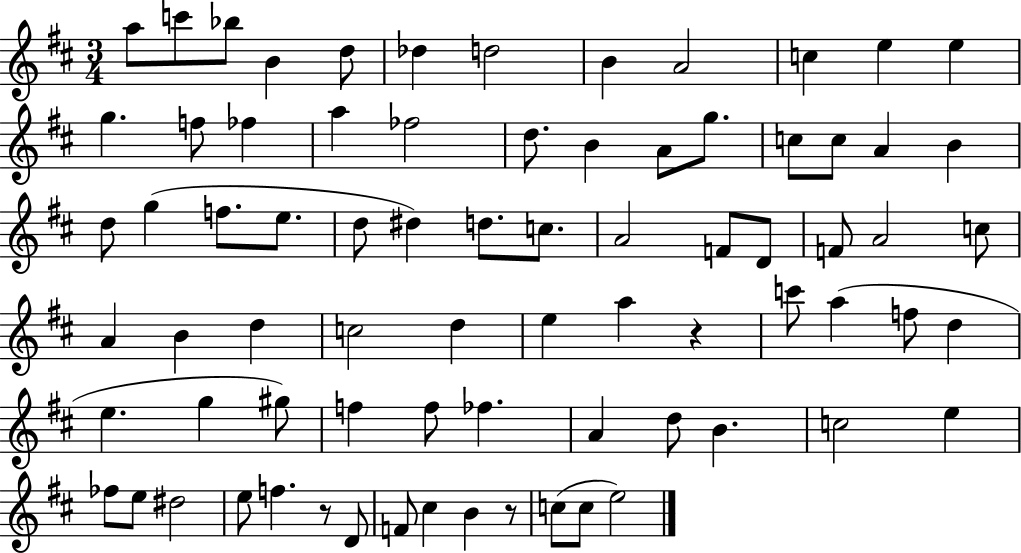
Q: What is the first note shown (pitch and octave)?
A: A5